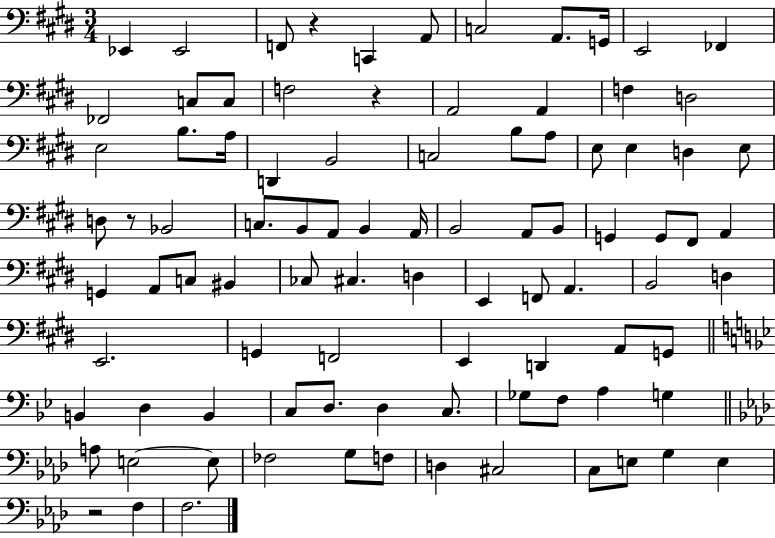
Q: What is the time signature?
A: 3/4